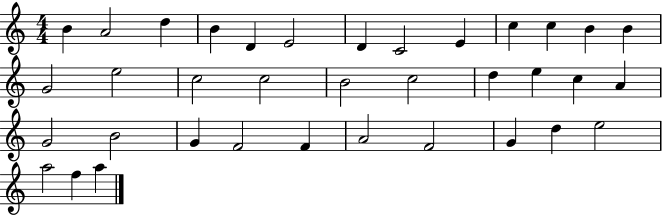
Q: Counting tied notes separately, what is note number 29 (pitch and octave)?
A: A4